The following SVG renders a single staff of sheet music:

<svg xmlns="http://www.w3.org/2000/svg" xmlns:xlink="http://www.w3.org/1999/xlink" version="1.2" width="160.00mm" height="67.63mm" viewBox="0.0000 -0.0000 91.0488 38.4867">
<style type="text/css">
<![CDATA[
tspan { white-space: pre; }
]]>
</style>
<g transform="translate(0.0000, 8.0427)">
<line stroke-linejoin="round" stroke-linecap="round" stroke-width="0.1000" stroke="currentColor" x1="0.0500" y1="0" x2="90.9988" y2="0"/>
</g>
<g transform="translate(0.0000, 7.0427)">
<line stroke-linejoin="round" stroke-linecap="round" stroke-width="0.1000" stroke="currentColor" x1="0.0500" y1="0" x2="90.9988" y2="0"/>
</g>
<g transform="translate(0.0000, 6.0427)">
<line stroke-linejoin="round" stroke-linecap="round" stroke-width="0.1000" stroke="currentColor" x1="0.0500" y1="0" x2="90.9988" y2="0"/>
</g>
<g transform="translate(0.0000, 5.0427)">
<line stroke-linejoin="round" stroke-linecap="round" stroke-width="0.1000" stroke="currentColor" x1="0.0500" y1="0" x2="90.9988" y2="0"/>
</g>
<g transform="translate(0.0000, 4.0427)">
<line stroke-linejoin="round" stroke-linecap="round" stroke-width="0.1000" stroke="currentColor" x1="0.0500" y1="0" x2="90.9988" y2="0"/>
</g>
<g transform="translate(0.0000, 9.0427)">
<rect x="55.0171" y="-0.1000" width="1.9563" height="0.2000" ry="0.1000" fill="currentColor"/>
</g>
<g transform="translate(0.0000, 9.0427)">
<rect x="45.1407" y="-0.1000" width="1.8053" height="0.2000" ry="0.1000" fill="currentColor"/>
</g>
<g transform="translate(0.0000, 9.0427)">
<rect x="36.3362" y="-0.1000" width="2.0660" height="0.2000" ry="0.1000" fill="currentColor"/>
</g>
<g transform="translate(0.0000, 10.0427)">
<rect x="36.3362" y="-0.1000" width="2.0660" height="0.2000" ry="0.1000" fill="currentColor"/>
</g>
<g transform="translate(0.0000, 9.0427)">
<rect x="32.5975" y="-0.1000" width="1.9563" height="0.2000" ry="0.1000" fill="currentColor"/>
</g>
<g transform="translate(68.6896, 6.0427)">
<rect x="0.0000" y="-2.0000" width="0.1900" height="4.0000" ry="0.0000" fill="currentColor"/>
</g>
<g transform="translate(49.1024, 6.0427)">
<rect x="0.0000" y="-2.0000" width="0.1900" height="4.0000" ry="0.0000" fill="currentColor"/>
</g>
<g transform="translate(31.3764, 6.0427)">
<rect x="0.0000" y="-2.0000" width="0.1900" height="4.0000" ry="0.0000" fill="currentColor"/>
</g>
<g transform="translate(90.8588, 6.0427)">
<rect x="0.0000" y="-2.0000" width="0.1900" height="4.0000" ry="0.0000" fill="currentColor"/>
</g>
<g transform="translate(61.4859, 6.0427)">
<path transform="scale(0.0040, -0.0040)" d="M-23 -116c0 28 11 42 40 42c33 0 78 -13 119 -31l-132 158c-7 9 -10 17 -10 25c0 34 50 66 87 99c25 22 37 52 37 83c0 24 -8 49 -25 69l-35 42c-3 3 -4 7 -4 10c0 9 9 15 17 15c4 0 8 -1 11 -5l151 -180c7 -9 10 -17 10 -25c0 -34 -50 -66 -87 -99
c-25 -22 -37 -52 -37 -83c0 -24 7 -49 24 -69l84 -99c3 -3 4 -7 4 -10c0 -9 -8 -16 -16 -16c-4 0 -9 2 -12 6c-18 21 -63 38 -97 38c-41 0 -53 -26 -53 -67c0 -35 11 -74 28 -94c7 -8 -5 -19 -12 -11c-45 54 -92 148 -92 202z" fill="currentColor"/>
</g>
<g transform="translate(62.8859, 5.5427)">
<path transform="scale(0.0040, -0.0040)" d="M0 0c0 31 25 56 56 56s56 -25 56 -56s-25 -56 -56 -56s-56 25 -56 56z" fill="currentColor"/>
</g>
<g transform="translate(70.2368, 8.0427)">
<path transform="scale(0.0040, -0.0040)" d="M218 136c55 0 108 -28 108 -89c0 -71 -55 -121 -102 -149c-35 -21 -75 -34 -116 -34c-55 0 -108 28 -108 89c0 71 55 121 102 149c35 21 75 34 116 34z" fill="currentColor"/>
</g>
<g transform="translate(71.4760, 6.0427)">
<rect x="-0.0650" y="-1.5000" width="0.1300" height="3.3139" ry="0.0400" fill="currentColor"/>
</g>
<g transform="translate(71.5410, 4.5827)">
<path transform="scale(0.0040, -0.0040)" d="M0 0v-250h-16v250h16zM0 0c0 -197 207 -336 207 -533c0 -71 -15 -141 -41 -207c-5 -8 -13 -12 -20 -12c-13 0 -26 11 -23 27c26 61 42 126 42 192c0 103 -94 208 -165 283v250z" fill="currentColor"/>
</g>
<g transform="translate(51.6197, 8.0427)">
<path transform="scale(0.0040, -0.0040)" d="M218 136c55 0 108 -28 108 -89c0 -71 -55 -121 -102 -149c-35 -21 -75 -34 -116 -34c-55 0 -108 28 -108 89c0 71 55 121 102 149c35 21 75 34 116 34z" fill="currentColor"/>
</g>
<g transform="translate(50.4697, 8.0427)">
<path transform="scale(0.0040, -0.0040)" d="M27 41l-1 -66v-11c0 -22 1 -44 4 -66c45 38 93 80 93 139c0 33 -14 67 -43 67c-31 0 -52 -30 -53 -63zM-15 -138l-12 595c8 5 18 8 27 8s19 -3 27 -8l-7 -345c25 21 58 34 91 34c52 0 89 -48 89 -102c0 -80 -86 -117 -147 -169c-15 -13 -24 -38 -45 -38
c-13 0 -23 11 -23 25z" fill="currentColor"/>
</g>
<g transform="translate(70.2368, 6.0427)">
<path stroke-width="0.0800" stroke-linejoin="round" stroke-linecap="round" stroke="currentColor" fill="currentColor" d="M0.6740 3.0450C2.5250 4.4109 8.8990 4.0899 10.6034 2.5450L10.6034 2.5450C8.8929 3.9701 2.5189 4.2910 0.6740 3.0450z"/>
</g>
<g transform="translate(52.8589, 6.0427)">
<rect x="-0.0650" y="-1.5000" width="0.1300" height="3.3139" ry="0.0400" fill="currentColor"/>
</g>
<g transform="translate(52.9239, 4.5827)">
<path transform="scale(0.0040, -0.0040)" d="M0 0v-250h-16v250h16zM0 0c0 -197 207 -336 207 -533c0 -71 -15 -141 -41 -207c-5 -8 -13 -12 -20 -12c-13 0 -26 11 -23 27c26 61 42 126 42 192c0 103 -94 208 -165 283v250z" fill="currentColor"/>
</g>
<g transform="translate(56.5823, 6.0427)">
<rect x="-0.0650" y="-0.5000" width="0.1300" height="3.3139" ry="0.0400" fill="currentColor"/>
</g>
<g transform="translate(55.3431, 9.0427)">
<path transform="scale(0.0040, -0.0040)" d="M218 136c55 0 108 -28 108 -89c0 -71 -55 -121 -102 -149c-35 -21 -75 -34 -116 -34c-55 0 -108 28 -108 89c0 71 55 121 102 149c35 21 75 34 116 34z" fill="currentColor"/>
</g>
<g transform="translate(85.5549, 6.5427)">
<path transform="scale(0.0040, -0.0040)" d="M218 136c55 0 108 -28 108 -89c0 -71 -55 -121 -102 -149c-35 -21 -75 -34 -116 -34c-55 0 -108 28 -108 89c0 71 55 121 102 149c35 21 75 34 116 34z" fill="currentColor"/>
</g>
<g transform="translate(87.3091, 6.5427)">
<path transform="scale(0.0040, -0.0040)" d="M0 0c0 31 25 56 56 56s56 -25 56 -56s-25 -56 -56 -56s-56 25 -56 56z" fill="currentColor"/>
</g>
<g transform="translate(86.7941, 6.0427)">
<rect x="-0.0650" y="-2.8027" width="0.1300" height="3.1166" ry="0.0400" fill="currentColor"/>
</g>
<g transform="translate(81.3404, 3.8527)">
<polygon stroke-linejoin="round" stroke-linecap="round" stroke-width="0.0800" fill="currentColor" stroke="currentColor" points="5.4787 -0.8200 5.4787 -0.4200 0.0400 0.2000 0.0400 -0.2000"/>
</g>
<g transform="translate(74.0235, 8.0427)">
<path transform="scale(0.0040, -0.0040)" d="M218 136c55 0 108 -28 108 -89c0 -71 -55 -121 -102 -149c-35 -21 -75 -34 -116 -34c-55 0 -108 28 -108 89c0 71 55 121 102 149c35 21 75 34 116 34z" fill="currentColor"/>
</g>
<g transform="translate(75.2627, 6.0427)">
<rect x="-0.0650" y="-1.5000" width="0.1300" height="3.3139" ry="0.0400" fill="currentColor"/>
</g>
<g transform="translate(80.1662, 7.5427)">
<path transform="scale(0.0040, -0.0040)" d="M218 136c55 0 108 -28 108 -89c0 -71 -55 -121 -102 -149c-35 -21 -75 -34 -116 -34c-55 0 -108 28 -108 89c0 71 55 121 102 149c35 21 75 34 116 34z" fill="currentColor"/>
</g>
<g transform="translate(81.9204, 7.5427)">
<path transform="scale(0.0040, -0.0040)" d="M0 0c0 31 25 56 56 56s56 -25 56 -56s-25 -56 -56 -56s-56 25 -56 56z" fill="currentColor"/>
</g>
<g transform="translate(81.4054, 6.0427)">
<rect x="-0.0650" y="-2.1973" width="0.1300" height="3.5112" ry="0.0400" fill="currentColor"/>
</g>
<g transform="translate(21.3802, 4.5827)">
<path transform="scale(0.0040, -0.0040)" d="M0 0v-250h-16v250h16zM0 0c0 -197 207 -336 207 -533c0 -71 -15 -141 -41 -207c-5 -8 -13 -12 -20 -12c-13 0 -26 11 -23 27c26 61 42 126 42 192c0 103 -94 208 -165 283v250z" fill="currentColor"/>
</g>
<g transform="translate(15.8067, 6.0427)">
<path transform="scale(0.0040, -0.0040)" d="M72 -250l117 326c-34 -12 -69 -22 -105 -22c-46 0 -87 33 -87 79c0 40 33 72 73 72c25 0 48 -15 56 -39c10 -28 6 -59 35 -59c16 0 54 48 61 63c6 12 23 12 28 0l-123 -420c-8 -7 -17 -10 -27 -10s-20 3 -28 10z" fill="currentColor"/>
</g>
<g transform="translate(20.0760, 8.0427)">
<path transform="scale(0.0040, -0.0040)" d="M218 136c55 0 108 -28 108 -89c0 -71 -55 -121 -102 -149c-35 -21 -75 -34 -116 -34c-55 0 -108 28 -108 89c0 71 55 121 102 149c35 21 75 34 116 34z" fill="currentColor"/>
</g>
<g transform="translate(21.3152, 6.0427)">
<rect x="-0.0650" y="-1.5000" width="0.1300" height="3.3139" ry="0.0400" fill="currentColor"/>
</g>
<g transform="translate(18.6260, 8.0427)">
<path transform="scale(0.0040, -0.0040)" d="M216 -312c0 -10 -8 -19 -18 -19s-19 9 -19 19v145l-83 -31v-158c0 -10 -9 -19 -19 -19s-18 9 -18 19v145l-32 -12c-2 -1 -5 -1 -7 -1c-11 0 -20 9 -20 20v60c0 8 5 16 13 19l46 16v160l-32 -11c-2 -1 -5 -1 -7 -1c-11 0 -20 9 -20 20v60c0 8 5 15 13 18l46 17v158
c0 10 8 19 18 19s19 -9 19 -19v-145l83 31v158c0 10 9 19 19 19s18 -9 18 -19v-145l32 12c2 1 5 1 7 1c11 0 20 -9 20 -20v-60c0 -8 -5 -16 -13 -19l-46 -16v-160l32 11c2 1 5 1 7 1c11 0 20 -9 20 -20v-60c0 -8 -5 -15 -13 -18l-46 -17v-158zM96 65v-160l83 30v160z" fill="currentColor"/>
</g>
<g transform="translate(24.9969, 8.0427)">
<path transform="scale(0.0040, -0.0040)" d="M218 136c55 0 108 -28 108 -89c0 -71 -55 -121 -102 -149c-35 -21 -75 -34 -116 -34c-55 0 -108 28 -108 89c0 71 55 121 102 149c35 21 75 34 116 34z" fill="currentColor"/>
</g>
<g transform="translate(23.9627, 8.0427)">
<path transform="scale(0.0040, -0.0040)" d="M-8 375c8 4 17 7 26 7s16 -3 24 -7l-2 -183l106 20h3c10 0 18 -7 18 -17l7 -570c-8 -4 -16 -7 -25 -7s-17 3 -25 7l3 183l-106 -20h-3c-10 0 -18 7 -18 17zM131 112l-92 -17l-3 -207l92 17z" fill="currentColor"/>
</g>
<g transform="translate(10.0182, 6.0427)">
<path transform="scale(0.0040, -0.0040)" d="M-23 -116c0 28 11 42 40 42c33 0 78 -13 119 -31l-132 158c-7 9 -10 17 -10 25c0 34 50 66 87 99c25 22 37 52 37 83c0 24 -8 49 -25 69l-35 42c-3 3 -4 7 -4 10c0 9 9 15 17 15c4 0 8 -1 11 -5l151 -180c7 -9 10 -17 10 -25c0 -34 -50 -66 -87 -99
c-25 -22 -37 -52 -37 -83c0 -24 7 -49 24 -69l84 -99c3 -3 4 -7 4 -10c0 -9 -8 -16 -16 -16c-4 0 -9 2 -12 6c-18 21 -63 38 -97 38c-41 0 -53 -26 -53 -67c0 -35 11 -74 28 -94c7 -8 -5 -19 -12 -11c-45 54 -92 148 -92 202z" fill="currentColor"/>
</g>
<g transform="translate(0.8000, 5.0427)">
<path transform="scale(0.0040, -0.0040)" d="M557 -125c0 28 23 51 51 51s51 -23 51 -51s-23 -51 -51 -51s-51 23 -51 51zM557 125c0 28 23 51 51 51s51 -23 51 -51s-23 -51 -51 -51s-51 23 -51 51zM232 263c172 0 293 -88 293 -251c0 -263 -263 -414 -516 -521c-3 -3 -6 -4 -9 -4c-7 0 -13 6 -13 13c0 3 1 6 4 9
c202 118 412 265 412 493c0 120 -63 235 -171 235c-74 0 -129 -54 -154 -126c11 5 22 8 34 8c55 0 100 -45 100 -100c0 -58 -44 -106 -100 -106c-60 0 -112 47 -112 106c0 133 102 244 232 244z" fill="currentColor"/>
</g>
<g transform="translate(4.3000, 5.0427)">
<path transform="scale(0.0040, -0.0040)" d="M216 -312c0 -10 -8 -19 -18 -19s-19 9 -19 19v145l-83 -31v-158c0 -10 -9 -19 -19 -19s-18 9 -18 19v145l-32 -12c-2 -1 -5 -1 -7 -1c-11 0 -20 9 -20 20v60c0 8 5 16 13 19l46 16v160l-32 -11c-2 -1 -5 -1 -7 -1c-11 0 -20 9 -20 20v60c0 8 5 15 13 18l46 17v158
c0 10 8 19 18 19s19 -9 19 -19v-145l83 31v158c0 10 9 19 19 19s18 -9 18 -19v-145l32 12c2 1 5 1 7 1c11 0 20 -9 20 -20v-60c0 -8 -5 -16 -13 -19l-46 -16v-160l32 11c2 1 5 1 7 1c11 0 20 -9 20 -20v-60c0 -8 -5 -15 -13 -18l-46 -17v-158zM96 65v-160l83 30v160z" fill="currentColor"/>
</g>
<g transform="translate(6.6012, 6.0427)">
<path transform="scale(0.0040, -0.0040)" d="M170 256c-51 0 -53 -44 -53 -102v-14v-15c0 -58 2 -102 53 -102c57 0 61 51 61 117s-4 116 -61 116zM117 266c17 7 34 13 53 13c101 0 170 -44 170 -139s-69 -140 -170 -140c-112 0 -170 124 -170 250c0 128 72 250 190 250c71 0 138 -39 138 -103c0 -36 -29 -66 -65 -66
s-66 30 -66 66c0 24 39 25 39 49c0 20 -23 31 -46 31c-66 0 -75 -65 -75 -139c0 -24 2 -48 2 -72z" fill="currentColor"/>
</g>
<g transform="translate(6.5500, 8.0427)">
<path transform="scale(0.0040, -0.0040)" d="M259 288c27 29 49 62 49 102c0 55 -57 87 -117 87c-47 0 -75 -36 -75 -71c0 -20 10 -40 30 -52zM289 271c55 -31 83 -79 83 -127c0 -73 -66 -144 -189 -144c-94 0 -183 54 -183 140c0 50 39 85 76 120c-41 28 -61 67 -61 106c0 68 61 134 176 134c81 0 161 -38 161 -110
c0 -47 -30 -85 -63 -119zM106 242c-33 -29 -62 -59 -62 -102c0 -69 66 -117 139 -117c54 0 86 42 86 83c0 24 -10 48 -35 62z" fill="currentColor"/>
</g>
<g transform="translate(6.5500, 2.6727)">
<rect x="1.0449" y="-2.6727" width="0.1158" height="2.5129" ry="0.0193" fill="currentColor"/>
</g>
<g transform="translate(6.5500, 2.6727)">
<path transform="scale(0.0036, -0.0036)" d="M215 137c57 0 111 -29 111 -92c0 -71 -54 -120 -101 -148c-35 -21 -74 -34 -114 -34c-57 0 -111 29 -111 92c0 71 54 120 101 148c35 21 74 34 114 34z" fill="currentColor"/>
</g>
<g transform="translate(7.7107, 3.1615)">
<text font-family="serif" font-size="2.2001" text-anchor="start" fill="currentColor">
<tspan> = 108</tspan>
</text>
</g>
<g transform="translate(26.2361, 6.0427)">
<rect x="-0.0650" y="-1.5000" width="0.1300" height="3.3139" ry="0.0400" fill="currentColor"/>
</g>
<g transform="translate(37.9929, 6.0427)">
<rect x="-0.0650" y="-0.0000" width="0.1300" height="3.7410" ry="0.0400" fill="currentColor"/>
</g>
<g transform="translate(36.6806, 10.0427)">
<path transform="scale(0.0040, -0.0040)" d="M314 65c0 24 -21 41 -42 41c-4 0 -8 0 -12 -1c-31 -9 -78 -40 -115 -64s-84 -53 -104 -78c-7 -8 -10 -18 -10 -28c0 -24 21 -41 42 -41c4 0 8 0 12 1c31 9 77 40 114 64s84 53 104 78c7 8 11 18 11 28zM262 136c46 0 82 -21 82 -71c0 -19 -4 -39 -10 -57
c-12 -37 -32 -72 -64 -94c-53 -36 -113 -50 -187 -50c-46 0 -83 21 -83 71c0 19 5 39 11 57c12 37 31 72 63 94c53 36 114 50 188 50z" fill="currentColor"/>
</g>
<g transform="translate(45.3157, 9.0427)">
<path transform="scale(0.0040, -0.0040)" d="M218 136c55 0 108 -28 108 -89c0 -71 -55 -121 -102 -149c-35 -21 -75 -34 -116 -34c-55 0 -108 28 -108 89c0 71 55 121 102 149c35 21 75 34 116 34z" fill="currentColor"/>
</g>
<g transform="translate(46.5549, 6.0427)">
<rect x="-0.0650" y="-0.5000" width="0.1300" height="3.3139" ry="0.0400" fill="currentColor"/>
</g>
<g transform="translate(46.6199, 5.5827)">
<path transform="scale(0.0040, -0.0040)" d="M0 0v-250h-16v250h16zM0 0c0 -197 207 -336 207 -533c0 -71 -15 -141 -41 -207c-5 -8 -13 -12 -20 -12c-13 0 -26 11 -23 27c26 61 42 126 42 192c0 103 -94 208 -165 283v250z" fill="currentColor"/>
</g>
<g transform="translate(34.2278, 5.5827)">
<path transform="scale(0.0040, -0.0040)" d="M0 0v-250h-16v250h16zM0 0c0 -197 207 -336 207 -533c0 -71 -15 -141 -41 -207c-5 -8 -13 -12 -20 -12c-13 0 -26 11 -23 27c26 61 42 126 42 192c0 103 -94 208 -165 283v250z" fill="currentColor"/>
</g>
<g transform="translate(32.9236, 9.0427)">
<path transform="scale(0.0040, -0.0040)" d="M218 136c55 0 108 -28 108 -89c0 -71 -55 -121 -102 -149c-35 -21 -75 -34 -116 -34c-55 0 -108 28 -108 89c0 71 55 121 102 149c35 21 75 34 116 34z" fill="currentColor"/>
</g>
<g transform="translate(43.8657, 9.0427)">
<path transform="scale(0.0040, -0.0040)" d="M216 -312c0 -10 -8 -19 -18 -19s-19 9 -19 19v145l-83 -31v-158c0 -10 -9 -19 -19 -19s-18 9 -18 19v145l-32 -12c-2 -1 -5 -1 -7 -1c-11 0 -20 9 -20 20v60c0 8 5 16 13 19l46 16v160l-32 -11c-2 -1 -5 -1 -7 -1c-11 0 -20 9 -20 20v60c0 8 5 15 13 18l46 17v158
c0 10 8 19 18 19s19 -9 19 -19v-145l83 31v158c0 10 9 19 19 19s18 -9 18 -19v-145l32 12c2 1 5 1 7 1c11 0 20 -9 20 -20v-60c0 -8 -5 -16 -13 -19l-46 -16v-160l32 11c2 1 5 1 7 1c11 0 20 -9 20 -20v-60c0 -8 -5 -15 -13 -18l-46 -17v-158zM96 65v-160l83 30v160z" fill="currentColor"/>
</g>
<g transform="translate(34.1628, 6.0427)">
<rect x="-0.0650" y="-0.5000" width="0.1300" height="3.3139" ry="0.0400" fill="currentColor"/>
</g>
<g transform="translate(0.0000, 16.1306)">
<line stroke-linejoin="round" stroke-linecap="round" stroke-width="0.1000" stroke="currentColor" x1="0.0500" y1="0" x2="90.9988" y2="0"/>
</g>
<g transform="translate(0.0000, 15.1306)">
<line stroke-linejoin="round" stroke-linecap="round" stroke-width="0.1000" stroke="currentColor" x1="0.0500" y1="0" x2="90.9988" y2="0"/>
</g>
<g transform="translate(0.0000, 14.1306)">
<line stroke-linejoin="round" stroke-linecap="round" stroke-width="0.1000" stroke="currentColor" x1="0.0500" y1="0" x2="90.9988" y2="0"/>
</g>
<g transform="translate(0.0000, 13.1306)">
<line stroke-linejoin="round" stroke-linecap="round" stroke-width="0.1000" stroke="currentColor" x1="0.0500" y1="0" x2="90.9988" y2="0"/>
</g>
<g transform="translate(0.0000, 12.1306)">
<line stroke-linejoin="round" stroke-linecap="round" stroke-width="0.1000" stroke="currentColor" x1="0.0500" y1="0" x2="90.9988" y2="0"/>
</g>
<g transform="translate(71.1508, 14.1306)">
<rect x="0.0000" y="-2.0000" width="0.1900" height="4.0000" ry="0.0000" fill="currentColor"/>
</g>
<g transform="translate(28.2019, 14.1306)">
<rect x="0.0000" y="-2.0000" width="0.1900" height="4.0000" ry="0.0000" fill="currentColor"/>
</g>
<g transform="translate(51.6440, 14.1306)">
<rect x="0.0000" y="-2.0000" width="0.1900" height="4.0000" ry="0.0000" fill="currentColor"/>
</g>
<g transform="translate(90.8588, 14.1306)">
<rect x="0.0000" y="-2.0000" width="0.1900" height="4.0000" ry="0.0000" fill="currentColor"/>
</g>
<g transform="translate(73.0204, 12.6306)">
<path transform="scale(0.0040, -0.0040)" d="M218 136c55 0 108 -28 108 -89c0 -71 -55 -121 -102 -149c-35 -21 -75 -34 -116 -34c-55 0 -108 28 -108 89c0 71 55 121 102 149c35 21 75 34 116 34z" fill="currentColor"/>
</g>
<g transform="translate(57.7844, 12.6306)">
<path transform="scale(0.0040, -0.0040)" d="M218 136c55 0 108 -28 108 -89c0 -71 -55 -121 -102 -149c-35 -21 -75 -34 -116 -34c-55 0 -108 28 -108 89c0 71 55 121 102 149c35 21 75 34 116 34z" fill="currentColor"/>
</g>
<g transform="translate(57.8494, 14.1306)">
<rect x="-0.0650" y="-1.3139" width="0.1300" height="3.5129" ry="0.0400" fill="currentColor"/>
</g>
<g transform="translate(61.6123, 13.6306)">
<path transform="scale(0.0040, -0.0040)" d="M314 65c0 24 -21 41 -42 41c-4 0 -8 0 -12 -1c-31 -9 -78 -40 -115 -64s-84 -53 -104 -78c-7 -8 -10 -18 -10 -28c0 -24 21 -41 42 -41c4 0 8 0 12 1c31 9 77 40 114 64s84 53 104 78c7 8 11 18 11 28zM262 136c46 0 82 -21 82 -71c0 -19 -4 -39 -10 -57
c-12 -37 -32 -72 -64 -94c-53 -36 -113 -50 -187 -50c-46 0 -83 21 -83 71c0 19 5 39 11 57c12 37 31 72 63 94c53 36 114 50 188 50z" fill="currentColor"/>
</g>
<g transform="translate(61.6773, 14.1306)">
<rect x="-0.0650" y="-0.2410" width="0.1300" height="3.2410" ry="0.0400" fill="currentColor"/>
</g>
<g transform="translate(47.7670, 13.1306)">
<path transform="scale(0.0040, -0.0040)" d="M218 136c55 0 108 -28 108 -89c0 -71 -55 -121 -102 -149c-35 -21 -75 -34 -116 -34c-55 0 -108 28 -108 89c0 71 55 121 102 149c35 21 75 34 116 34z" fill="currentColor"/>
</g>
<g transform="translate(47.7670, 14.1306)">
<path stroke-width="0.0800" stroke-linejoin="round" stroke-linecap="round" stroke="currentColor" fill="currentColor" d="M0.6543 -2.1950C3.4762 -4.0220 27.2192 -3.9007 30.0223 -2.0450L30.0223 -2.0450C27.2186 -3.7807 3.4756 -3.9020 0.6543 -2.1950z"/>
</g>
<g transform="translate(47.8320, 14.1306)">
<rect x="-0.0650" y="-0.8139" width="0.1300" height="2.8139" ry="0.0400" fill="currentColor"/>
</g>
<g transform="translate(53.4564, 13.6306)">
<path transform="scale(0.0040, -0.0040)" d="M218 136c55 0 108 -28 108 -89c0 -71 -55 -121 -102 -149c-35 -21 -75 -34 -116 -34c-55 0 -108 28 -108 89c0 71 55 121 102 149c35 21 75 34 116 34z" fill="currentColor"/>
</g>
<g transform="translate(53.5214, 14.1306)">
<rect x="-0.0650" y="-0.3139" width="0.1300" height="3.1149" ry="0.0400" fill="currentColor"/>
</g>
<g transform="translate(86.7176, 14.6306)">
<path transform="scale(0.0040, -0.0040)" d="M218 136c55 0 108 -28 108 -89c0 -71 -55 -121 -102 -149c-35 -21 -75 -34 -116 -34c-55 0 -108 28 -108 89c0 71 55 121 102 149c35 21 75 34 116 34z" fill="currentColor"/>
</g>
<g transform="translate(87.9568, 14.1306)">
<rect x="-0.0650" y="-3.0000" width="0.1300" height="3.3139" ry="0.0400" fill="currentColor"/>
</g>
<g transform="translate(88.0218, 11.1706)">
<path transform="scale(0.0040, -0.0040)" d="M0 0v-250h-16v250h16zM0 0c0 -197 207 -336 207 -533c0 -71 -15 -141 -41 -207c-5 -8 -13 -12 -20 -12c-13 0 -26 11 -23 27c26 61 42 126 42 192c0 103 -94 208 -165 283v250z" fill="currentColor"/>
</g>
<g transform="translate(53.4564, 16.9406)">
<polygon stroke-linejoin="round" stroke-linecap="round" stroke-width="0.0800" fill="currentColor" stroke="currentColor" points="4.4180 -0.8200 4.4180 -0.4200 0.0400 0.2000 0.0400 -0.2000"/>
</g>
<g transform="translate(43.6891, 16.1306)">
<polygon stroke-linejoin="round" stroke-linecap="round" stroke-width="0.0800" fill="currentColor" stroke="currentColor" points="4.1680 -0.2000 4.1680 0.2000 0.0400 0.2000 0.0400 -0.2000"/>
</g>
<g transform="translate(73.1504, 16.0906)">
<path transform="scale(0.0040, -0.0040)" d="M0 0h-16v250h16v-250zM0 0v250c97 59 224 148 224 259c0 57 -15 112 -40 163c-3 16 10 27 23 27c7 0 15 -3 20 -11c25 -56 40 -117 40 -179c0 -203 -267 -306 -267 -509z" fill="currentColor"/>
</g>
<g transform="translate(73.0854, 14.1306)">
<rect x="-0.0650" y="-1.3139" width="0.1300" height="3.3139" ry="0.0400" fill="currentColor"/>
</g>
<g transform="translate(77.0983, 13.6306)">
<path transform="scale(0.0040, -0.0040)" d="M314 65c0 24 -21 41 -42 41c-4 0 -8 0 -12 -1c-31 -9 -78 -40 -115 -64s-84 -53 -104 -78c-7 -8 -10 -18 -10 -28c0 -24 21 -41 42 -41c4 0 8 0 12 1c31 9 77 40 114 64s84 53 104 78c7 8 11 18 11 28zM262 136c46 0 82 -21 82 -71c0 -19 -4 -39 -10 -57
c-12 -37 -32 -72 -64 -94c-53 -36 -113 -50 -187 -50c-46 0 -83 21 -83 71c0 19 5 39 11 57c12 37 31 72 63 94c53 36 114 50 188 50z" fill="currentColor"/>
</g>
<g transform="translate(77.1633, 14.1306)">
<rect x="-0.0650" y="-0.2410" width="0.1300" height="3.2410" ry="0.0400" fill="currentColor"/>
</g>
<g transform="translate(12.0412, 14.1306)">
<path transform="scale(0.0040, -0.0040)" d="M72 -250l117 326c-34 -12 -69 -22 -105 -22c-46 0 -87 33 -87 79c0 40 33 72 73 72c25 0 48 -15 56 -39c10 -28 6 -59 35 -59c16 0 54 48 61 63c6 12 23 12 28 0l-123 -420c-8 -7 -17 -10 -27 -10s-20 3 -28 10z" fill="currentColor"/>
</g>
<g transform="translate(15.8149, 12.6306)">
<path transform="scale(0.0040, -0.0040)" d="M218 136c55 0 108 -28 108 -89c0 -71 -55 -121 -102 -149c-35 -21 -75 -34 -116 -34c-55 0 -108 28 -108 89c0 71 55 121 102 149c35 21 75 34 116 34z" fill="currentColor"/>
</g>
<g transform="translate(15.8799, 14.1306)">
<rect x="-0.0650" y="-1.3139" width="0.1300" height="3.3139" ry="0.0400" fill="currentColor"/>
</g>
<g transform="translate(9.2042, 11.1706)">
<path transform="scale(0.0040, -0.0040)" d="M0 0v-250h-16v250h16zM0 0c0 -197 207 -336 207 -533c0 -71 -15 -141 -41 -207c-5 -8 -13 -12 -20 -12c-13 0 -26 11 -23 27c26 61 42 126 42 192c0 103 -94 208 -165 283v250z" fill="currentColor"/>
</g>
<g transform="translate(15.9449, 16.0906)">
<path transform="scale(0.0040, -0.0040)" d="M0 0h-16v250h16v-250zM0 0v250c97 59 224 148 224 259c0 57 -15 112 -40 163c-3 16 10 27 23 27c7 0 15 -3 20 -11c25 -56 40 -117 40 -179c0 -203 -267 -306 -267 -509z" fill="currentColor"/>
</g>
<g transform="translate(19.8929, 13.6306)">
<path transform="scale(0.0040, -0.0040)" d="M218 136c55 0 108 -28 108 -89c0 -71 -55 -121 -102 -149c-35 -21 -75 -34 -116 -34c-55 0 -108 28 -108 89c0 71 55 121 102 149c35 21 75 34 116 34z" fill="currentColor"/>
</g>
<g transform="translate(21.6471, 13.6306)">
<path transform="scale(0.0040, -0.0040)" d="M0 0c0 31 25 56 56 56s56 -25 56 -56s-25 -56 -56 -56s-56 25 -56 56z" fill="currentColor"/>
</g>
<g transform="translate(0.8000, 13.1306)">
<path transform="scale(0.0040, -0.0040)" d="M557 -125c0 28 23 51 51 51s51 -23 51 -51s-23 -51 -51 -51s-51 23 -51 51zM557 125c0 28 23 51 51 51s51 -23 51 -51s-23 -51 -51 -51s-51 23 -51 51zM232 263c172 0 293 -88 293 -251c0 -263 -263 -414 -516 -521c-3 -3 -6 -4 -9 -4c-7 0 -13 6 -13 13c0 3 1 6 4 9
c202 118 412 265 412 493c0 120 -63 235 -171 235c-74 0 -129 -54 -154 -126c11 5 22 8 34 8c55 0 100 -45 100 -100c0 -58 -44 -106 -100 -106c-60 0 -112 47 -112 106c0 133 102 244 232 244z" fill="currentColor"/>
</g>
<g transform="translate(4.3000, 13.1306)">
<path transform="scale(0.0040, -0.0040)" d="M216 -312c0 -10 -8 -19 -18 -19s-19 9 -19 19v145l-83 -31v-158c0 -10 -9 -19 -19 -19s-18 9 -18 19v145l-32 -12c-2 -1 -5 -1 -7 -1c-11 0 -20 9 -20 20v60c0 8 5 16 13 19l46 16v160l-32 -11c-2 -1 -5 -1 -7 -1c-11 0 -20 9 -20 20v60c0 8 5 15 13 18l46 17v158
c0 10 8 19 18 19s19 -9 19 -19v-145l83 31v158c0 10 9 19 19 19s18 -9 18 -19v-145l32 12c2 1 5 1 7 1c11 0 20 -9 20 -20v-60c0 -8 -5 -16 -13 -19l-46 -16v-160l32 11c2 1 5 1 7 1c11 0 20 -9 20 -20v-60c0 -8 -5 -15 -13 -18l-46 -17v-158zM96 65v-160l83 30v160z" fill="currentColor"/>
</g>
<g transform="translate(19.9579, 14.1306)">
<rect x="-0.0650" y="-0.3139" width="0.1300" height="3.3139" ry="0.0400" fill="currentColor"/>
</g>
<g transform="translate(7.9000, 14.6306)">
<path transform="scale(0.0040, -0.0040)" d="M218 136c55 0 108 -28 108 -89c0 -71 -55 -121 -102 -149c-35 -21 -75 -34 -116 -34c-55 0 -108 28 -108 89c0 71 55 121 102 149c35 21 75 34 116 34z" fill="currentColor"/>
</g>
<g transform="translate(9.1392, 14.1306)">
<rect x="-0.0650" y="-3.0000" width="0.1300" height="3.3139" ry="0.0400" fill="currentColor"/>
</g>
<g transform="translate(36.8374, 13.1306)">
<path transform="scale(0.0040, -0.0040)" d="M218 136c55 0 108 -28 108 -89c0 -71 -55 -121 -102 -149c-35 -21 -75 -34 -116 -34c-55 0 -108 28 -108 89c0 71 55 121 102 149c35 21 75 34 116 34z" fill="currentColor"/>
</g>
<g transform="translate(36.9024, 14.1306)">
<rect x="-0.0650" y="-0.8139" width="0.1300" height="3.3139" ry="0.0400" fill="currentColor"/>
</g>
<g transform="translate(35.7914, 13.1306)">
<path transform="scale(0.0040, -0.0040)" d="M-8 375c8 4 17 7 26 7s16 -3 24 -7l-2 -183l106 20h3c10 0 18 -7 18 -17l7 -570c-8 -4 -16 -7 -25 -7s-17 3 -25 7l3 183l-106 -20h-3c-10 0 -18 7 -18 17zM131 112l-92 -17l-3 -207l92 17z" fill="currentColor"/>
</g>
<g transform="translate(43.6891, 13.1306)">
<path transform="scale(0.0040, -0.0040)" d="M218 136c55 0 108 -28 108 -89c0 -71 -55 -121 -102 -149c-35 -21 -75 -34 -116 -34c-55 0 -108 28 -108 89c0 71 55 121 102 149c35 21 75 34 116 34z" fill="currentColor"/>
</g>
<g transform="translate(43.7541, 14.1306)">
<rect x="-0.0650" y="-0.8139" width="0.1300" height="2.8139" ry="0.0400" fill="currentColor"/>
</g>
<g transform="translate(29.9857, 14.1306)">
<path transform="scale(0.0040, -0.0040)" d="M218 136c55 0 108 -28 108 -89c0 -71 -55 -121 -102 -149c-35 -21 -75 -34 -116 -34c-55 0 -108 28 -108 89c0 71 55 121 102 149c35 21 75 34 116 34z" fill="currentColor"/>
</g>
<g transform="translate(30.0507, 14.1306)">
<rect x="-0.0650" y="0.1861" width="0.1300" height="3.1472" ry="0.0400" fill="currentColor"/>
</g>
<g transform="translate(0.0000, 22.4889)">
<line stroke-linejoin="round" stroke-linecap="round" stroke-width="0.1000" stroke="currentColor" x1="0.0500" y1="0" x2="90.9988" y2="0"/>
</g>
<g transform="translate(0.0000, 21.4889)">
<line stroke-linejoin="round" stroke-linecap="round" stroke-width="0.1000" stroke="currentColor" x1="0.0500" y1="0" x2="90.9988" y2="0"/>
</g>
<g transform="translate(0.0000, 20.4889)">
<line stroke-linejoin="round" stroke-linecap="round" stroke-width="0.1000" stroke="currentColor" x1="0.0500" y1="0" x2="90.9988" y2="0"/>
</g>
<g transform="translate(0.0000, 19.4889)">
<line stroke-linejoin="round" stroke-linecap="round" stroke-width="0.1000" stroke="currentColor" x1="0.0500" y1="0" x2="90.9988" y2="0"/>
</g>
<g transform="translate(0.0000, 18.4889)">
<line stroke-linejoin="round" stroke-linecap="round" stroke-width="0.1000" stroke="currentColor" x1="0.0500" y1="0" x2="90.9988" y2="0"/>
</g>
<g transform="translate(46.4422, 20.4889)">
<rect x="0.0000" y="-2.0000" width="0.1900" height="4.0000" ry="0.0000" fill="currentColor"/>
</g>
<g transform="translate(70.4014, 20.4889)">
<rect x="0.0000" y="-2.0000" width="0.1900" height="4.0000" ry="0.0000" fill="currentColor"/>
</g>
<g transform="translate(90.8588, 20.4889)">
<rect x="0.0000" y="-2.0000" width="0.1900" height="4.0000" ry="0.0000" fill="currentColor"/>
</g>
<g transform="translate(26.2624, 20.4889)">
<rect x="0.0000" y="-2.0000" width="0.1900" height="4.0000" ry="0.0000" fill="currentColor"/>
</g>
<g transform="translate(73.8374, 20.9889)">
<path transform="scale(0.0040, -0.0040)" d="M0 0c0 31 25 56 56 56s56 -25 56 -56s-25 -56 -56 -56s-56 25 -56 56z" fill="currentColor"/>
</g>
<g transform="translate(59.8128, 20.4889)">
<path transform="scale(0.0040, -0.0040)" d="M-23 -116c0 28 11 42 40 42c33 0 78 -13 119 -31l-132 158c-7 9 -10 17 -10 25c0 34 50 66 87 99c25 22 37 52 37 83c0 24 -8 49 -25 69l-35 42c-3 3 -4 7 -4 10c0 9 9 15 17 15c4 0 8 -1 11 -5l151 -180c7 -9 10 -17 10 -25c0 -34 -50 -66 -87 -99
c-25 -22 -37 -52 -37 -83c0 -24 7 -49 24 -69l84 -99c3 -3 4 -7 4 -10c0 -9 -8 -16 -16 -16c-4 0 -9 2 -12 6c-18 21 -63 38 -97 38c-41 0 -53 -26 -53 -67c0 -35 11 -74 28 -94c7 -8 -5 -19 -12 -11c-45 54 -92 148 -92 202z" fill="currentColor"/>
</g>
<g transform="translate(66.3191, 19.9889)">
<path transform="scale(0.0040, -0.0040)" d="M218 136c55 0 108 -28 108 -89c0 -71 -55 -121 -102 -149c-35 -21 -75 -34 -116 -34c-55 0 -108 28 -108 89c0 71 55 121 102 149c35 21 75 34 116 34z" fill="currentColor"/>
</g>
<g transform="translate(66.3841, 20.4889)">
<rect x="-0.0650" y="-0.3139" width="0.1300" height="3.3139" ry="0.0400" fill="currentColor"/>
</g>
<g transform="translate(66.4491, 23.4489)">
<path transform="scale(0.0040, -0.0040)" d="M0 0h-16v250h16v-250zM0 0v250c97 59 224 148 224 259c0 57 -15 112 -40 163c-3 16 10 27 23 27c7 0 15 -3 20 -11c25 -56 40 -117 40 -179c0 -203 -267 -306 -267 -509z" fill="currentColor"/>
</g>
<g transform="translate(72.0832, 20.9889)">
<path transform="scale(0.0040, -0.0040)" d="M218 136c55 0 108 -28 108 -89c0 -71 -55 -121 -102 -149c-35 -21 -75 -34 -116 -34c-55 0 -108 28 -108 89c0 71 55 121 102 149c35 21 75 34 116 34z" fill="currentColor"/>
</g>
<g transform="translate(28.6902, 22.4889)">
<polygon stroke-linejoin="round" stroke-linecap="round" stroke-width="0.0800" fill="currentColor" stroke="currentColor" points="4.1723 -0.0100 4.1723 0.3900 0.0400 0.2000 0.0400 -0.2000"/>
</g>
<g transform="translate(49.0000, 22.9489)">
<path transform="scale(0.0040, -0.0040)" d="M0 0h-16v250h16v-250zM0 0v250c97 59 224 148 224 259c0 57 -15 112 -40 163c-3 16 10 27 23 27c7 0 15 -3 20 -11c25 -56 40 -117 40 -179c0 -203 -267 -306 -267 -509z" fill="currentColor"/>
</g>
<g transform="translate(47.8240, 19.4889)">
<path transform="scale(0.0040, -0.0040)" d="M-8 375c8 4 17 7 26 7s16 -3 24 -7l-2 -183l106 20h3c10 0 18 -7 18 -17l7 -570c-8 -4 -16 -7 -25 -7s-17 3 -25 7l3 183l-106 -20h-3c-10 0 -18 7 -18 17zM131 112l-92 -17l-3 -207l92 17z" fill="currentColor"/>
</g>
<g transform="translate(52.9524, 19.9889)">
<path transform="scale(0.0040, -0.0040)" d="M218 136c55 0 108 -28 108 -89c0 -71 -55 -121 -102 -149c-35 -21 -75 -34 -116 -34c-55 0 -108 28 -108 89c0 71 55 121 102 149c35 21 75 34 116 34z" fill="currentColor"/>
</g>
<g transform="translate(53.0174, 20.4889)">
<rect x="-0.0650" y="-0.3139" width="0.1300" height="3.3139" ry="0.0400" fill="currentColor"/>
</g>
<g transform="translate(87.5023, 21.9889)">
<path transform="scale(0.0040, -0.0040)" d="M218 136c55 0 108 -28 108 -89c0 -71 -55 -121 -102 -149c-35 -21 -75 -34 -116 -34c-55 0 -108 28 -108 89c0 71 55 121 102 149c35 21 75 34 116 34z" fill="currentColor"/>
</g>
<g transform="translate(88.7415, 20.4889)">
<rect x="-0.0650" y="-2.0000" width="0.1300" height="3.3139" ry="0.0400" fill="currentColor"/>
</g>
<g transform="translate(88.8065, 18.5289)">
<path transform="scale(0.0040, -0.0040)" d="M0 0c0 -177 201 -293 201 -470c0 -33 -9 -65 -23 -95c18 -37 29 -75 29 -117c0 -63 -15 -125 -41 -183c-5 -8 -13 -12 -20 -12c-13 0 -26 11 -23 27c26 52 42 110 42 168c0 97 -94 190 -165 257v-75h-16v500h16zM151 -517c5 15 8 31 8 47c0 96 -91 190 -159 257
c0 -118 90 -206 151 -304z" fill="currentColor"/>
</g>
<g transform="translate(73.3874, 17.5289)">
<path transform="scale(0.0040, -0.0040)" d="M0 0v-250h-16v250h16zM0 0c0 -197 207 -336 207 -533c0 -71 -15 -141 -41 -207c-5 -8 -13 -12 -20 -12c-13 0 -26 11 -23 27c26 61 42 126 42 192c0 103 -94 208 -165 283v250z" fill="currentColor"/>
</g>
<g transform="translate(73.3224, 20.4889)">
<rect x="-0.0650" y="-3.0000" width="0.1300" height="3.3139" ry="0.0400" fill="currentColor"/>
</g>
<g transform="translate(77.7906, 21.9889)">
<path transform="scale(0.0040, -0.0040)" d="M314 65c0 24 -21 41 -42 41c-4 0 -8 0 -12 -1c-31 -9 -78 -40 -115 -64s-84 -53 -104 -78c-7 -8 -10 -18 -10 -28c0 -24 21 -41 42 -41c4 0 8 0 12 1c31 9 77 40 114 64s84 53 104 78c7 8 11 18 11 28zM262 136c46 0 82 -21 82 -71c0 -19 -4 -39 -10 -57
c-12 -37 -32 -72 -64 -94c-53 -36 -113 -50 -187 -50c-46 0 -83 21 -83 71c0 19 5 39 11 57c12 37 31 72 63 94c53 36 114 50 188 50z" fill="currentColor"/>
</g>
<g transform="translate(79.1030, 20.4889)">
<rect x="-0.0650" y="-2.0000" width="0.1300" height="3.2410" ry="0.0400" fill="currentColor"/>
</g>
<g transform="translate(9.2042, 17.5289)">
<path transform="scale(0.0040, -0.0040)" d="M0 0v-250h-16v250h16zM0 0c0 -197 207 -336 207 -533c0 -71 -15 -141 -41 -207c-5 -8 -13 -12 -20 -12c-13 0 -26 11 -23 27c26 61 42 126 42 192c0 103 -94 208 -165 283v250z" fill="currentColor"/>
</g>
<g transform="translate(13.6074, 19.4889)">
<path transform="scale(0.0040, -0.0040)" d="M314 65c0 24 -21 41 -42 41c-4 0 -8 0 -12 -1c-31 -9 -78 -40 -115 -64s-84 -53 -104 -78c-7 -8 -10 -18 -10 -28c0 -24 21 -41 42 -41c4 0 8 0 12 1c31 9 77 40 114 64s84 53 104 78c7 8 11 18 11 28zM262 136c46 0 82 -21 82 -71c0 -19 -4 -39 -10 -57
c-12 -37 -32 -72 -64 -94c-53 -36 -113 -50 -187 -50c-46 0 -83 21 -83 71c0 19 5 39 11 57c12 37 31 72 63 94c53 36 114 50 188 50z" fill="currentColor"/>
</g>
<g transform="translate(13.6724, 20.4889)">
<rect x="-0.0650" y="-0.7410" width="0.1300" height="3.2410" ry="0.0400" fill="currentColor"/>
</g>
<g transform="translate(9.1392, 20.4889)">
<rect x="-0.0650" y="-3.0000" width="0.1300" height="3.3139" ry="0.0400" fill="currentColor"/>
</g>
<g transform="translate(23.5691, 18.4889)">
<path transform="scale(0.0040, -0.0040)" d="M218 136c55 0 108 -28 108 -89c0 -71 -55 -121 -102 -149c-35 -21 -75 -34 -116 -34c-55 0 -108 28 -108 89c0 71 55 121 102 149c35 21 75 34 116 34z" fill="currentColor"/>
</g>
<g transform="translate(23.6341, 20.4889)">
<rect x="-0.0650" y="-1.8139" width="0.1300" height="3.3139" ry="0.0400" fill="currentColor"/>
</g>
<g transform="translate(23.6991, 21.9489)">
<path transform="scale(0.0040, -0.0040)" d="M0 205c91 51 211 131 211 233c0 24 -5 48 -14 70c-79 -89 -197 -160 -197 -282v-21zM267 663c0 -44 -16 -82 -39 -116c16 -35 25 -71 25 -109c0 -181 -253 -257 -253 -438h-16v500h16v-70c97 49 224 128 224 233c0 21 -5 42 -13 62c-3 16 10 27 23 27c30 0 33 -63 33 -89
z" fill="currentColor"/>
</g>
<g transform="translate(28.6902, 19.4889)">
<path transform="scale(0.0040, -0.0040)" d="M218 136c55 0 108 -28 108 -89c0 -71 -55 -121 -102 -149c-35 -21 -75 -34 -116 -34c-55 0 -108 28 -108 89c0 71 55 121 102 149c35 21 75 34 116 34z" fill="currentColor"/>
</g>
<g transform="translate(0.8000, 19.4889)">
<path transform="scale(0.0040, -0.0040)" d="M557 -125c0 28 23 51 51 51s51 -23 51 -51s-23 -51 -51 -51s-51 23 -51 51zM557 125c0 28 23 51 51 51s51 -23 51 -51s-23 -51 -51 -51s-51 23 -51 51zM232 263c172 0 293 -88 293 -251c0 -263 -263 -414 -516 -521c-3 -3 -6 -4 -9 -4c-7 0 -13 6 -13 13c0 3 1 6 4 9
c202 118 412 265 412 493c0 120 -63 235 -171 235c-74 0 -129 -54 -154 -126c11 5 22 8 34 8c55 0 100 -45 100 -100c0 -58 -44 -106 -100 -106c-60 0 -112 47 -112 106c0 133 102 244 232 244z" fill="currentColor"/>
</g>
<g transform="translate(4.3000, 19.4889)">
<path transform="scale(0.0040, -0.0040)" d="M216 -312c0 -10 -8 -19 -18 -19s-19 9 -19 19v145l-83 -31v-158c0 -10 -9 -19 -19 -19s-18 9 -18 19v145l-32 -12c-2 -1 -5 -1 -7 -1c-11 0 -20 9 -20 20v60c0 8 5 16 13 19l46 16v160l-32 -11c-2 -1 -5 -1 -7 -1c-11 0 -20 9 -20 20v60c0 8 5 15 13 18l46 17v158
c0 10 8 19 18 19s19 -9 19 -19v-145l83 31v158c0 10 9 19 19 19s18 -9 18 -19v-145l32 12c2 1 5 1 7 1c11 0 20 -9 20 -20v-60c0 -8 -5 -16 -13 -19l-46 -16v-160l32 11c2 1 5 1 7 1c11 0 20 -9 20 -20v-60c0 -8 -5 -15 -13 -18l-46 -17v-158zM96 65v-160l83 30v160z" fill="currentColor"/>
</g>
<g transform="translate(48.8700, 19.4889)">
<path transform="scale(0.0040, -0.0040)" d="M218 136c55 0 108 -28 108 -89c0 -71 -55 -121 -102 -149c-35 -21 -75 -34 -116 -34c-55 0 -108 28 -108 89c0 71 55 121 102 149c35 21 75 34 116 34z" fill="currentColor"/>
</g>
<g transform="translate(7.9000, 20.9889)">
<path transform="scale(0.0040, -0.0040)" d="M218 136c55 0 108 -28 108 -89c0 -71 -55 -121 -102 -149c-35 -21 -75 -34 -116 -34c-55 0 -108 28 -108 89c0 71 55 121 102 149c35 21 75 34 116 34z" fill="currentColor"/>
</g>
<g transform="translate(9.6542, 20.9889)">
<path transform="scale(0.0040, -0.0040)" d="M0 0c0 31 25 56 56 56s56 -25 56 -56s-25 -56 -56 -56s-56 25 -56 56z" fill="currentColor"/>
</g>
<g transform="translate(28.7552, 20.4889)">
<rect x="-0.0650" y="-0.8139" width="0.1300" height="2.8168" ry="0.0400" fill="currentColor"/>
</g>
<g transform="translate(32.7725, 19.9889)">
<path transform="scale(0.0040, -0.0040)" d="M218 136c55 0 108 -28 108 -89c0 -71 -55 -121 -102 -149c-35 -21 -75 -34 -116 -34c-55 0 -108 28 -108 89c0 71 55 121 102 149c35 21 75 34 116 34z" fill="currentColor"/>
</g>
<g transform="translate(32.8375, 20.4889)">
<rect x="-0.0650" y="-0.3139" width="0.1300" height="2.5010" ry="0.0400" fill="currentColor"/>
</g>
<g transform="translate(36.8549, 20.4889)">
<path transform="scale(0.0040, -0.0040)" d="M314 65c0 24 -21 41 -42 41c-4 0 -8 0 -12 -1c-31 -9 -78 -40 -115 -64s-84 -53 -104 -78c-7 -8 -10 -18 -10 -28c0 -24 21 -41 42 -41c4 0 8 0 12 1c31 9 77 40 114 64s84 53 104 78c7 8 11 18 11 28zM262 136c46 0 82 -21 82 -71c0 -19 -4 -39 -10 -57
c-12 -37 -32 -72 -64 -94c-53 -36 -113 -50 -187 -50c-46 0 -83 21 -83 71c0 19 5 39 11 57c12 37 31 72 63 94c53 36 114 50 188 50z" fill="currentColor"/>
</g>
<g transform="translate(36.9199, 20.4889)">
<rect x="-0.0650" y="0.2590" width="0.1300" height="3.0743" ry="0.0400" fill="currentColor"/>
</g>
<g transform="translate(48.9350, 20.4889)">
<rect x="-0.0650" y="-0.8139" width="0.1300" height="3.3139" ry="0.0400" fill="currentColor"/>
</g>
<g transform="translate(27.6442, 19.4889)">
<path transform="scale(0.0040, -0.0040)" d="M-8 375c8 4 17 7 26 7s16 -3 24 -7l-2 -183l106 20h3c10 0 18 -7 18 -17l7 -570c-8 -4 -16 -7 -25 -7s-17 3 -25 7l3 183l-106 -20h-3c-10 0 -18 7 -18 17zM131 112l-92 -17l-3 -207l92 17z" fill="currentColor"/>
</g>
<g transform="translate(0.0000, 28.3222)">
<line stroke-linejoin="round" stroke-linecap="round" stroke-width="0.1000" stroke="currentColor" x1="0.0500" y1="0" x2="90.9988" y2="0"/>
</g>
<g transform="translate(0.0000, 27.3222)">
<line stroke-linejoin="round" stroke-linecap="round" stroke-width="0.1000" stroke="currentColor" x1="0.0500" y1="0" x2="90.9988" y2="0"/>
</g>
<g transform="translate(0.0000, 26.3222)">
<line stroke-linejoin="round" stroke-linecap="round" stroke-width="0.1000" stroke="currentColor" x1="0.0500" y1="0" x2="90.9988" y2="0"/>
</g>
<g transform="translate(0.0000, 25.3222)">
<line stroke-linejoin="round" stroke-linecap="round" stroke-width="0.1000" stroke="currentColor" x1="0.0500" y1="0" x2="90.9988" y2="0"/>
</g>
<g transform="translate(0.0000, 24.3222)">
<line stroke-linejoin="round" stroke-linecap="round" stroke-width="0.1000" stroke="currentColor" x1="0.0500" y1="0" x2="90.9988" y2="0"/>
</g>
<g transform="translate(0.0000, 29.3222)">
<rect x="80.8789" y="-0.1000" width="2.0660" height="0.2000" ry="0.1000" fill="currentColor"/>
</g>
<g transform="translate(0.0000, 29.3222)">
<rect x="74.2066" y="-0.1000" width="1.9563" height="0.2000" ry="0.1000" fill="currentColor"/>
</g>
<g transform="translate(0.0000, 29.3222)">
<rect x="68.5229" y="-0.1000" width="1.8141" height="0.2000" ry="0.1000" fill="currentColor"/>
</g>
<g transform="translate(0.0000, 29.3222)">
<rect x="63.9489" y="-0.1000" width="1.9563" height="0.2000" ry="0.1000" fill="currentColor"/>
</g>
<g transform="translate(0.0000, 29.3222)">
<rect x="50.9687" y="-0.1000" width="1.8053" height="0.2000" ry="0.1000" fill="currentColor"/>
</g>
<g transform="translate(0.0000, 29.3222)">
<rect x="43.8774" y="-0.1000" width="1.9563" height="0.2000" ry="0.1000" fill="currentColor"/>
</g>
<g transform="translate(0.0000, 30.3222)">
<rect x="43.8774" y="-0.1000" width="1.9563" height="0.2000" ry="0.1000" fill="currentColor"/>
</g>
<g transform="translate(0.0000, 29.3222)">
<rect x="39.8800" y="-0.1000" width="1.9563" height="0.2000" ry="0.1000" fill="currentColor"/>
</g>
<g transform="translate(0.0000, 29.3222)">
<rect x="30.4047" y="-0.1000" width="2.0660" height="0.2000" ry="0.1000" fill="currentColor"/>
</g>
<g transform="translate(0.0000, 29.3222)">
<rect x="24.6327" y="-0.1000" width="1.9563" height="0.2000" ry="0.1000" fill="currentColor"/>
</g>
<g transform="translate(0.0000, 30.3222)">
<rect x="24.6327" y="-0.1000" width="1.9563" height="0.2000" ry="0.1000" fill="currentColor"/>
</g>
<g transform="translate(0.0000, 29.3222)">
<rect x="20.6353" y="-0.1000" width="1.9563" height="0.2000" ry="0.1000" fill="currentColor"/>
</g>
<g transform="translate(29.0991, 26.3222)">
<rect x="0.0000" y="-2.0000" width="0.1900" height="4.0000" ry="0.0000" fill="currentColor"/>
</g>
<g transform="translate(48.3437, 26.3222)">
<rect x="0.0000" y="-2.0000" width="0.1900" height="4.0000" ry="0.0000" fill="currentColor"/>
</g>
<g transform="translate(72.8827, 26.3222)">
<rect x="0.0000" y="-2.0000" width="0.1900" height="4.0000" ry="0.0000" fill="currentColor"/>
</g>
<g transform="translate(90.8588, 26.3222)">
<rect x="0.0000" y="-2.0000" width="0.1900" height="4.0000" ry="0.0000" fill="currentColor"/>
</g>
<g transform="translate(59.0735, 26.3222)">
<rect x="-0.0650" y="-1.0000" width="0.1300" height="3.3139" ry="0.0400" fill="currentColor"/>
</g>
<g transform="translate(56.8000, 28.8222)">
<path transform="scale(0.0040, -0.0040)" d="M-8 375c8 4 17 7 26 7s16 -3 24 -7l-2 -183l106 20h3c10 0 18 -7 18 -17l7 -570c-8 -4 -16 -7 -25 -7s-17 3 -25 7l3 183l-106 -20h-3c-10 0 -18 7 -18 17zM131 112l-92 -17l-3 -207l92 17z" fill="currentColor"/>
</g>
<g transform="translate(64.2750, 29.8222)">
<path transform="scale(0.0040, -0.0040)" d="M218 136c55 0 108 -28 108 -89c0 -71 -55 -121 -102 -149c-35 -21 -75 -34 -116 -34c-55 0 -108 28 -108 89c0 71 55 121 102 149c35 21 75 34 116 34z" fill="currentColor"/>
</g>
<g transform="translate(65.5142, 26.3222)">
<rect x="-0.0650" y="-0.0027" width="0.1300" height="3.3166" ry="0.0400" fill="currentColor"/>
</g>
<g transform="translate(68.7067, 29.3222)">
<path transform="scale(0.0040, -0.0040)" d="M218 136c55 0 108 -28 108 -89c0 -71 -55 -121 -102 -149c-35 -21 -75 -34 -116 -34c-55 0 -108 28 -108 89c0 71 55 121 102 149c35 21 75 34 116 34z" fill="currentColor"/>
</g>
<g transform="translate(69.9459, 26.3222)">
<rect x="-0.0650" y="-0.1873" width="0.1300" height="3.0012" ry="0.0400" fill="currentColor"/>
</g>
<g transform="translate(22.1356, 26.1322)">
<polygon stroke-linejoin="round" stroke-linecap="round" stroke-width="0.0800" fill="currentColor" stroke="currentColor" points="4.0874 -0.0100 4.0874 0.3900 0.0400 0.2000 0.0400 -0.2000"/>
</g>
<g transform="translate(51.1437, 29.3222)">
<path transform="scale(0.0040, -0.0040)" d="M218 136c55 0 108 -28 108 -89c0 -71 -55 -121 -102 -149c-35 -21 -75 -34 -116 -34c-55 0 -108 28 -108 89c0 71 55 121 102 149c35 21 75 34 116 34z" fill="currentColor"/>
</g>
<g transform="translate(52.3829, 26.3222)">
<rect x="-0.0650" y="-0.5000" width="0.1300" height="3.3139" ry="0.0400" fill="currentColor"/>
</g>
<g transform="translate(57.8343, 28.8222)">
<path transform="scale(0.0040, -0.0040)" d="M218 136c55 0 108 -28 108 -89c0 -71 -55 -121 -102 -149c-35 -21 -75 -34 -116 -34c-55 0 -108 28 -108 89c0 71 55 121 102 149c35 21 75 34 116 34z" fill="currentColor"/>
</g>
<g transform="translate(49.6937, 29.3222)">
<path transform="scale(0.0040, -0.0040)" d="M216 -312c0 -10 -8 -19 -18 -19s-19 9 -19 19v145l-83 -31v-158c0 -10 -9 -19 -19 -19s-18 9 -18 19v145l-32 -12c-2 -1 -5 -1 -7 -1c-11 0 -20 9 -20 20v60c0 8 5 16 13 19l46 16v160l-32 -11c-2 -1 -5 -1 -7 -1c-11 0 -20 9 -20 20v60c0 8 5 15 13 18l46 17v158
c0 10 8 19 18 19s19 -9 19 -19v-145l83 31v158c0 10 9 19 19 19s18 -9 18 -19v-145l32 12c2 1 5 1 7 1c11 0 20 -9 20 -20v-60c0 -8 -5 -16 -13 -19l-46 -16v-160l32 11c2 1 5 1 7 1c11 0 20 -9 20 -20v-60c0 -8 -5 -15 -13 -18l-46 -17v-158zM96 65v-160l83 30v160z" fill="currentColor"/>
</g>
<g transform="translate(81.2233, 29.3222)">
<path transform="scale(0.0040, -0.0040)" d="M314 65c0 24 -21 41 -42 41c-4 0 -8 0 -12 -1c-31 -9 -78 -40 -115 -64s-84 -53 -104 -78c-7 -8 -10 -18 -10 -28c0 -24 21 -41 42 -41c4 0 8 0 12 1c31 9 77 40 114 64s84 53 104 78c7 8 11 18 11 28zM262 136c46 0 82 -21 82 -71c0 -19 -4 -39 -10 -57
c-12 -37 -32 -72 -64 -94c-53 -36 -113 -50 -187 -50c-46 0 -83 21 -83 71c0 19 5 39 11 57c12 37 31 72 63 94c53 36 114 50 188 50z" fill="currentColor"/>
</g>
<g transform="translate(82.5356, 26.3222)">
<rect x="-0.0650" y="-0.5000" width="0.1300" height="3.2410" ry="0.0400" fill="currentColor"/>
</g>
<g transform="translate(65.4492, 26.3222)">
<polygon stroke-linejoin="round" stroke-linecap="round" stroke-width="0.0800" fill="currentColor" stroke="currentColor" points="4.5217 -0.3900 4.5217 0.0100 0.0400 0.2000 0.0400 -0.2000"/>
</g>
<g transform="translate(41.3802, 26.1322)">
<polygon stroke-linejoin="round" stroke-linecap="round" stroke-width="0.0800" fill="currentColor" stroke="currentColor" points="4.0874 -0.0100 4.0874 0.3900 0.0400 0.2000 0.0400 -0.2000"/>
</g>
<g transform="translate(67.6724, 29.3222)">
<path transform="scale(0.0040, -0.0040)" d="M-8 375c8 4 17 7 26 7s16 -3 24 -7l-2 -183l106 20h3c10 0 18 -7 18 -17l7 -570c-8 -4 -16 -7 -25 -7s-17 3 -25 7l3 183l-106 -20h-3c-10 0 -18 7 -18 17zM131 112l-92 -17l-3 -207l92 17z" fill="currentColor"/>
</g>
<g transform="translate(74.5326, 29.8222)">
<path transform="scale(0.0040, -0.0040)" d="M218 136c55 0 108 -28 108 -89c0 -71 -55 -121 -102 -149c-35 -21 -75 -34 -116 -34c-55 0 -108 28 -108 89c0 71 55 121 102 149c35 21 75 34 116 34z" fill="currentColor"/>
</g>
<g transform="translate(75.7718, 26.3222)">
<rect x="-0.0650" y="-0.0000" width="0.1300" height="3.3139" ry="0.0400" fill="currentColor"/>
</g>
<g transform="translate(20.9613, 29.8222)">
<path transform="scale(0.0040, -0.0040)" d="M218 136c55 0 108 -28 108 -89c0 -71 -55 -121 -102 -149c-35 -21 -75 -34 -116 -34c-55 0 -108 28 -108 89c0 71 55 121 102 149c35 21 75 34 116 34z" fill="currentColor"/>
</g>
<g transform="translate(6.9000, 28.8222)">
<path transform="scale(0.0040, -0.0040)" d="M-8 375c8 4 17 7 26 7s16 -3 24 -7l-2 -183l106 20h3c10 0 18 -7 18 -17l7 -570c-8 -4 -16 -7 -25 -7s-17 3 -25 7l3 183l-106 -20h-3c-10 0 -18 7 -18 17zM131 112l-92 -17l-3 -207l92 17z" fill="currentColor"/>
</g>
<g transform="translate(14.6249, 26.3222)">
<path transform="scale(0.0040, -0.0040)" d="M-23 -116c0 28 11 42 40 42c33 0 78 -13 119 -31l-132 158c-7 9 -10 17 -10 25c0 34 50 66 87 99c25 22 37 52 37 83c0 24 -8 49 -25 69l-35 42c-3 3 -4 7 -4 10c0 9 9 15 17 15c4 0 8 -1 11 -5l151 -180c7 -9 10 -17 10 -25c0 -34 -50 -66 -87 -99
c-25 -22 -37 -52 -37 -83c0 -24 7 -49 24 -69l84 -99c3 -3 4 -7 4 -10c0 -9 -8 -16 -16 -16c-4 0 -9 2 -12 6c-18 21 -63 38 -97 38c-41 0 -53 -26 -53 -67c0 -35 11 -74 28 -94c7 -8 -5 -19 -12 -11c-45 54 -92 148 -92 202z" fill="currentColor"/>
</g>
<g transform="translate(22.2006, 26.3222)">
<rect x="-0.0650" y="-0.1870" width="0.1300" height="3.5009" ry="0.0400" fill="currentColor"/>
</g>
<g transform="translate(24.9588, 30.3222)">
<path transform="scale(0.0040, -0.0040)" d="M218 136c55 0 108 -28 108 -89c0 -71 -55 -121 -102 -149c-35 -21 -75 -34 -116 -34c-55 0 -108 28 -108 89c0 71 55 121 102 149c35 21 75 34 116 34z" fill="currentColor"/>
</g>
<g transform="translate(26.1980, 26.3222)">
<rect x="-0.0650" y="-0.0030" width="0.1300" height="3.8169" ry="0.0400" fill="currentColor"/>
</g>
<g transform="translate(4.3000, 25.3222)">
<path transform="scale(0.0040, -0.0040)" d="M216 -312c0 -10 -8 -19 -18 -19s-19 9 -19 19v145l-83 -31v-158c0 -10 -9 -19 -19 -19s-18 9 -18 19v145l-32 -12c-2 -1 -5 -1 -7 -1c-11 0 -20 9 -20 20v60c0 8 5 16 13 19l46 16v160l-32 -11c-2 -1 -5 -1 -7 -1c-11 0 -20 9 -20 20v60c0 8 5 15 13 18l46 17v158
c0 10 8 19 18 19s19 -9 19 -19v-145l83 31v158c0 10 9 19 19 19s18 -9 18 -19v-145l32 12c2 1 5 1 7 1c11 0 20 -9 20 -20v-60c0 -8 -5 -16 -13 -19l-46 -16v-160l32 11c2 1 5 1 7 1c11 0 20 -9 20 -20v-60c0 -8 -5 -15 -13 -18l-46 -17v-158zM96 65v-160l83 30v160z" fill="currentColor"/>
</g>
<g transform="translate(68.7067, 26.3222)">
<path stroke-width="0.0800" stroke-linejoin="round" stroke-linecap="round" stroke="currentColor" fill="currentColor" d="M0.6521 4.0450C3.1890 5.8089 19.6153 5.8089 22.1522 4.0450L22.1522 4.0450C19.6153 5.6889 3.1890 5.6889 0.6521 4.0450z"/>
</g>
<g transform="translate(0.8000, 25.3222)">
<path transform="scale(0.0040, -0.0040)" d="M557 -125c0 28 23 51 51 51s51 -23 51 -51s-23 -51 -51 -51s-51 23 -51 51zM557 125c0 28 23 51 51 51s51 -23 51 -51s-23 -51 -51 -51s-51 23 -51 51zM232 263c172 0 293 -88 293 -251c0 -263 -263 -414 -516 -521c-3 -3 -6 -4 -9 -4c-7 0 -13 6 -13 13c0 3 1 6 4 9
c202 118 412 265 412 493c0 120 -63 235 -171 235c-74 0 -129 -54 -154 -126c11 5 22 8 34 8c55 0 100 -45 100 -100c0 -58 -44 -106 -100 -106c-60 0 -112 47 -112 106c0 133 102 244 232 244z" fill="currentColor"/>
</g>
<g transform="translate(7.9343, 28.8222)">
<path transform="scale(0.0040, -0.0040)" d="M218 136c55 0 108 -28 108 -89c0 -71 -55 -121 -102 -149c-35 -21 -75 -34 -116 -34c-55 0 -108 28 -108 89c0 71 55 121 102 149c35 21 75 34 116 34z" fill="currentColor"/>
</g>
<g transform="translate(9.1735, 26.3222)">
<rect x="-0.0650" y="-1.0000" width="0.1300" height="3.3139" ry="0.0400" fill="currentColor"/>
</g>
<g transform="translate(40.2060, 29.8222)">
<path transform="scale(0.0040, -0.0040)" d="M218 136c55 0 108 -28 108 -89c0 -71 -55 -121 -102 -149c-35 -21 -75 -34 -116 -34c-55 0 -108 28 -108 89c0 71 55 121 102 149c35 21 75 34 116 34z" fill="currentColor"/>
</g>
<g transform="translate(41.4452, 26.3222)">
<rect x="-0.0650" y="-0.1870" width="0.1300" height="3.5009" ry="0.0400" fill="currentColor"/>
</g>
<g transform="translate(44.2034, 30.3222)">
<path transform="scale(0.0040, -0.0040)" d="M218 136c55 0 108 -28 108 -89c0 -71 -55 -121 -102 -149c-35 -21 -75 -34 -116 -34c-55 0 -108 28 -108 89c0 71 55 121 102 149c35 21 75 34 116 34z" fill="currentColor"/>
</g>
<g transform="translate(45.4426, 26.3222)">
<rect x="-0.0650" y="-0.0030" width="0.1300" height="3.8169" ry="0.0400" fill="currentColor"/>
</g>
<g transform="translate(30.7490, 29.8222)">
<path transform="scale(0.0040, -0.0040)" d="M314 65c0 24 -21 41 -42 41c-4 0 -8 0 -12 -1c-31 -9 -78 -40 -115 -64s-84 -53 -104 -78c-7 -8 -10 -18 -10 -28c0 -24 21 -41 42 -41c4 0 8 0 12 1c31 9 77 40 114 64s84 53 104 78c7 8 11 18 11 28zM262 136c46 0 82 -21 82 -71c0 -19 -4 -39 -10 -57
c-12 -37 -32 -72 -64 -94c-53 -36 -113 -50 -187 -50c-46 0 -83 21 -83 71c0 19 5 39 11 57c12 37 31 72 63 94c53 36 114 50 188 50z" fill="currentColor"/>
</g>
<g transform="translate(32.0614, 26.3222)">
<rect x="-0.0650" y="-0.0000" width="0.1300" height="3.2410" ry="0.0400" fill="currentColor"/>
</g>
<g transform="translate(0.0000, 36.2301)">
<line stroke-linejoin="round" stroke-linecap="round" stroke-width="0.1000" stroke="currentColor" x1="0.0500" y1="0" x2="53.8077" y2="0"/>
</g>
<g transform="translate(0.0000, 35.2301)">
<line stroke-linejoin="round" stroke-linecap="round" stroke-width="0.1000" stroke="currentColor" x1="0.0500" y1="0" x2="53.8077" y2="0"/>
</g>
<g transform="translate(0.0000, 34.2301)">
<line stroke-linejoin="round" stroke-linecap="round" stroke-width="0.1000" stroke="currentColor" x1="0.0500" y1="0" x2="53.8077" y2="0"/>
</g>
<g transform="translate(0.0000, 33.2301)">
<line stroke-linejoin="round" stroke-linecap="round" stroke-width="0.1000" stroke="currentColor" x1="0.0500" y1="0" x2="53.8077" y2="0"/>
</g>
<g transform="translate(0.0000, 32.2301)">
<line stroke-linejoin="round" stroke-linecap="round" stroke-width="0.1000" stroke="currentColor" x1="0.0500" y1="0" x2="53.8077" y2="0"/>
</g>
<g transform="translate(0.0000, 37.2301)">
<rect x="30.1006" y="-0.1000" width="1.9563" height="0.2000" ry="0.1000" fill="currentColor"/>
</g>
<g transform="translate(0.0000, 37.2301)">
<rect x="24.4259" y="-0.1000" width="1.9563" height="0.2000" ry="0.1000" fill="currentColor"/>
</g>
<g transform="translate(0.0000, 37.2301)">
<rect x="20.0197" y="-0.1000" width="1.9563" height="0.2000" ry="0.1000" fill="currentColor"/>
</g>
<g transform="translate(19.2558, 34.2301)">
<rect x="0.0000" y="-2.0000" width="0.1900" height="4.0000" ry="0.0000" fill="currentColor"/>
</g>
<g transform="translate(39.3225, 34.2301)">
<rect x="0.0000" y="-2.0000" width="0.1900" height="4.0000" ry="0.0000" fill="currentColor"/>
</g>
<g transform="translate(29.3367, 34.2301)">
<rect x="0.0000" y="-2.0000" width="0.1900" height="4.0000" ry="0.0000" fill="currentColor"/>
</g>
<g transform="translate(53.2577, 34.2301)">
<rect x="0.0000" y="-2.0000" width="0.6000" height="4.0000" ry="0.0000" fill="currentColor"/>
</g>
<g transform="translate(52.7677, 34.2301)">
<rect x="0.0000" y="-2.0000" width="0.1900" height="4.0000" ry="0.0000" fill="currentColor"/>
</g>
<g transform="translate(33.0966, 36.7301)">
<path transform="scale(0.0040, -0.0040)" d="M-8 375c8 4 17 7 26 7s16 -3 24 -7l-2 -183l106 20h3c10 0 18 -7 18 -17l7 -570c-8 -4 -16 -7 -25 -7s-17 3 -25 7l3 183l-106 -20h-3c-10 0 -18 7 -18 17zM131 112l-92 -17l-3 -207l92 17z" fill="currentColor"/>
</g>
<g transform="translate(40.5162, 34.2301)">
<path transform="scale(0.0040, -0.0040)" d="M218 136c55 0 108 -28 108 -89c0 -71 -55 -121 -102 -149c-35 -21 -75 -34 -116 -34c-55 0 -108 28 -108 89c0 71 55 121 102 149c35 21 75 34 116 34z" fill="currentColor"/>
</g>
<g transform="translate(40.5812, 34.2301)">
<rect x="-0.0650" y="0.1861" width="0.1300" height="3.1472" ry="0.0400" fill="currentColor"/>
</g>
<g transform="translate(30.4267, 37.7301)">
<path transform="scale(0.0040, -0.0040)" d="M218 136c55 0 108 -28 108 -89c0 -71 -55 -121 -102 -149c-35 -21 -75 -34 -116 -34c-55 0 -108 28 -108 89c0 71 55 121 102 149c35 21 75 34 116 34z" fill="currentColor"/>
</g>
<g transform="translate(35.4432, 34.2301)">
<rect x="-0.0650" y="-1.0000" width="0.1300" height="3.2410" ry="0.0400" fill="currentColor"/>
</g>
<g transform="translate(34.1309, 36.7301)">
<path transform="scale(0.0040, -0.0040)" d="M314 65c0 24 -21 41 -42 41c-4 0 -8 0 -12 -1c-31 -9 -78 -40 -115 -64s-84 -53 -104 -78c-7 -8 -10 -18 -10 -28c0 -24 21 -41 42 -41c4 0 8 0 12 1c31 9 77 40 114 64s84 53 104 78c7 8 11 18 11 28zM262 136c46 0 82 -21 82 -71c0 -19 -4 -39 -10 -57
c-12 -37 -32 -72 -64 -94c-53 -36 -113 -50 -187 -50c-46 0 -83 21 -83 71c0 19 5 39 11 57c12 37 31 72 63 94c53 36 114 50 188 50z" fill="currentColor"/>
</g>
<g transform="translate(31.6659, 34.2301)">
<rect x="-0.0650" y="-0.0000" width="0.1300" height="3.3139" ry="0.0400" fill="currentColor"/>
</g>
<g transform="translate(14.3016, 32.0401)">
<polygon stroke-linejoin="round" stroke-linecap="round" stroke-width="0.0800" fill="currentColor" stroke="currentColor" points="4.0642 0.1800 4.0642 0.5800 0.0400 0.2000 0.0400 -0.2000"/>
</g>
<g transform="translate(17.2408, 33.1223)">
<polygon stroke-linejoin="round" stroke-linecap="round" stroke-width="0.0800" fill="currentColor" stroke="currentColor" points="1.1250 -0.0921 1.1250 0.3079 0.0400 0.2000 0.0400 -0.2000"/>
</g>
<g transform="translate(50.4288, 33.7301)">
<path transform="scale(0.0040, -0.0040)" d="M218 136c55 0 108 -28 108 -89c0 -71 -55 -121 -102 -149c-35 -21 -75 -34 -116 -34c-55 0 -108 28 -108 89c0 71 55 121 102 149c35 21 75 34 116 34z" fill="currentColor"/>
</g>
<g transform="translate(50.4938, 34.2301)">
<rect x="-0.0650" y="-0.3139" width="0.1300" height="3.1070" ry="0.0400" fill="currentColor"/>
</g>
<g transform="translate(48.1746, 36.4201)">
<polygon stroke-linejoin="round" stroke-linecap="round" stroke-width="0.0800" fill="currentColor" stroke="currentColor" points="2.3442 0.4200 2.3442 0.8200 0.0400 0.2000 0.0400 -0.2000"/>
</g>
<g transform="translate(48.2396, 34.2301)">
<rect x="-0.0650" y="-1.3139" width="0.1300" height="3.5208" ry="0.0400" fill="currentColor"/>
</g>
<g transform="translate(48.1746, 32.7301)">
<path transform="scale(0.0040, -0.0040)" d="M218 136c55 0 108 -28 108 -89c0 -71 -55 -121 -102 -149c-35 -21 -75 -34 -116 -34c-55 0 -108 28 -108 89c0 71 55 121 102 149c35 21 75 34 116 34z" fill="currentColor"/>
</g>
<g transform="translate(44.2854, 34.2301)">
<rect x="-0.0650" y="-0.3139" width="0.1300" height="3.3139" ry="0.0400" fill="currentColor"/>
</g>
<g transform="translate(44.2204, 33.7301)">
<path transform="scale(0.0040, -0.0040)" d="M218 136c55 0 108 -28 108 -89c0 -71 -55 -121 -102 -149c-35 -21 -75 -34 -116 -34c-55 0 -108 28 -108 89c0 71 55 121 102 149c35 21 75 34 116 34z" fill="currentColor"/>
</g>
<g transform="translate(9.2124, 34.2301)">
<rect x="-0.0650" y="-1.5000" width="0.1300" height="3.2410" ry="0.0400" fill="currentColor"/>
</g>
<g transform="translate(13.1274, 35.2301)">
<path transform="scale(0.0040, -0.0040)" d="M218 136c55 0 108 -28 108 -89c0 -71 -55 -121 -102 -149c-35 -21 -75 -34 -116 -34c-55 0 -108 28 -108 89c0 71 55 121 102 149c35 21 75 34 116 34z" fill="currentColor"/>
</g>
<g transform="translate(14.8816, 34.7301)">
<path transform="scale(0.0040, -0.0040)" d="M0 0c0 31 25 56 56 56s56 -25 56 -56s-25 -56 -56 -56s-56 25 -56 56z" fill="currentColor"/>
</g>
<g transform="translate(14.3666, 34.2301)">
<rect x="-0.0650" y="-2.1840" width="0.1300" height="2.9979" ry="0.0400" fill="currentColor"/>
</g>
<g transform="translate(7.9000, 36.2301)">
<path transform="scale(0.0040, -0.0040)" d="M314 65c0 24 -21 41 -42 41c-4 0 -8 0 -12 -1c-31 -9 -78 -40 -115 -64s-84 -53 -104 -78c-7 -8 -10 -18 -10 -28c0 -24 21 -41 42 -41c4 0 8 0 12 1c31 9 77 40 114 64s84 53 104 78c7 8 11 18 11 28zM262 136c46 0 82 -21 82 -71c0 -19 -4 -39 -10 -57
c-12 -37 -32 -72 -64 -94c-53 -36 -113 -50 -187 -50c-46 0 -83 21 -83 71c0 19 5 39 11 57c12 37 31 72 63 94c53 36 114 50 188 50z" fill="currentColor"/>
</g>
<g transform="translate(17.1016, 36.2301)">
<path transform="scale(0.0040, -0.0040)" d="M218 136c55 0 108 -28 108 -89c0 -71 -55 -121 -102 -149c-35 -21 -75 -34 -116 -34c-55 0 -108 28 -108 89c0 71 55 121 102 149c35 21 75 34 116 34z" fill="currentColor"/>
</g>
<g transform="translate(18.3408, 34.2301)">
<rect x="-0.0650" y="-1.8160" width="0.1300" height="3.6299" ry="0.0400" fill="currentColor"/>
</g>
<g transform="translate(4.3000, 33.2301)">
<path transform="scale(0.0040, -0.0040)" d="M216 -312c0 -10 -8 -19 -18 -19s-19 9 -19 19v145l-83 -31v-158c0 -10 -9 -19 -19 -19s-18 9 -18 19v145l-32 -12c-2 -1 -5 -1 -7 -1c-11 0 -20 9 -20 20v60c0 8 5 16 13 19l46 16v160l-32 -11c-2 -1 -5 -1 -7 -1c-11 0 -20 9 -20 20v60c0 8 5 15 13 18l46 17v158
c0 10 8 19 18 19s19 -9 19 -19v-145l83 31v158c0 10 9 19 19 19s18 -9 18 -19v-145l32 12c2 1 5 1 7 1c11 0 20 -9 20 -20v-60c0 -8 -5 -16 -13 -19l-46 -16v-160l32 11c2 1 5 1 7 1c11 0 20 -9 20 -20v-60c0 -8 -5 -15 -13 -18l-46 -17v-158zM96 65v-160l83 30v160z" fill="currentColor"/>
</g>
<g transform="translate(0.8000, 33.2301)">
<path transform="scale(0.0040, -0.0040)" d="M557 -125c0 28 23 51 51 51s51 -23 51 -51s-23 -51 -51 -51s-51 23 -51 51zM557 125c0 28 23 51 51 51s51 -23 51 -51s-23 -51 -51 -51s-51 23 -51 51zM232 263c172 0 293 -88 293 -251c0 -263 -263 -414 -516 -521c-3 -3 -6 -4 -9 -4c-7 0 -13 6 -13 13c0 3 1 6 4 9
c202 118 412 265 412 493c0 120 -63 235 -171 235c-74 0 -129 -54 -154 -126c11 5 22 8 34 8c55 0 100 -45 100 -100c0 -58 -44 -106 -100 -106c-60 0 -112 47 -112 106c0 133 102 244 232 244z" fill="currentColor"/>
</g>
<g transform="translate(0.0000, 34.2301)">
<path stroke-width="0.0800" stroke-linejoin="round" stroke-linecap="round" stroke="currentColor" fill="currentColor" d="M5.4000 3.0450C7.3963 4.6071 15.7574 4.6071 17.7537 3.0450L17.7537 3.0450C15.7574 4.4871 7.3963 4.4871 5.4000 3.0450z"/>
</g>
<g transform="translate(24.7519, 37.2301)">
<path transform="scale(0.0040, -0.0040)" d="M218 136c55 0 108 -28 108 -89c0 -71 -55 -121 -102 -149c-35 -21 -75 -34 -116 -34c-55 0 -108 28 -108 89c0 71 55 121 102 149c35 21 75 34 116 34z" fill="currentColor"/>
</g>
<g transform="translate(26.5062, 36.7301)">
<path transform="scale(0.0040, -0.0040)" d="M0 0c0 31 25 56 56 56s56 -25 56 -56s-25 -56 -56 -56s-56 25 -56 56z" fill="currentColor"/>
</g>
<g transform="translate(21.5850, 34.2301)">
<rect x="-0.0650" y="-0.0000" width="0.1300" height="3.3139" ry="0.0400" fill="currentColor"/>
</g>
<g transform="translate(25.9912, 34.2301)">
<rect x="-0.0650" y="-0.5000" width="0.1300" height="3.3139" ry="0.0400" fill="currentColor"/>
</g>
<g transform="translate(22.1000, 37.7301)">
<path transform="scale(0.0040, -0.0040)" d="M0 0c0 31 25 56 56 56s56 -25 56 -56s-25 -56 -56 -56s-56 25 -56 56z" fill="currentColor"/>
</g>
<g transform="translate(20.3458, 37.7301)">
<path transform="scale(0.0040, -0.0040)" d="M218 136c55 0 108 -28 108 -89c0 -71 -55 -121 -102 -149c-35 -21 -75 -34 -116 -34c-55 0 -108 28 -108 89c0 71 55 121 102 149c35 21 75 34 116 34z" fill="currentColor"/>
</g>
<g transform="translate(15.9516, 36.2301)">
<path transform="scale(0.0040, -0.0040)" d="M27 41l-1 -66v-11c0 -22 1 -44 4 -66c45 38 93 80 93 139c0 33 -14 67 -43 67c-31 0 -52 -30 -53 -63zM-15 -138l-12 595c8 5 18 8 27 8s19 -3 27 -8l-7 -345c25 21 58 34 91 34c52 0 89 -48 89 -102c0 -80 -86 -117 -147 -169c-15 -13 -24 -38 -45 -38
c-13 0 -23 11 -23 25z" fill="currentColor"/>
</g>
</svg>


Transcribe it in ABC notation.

X:1
T:
M:6/8
L:1/8
Q:1/4=108
K:G clef=bass
z2 z ^G,, =G,,2 | E,, C,,4 ^E,, | _G,, E,,2 z3 | (G,, G,,2 A,,3/2) C,3/2 |
C, z G, E,3 | D,2 =F,2 =F, (=F, | E, G, E,4 | G, E,4) C, |
C,3/2 F,4 A,/2 | =F, E, D,4 | =F, E,2 z2 E, | C,3/2 A,,4 A,,/2 |
=F,,2 z2 D,, C,, | D,,4 D,, C,, | ^E,,2 =F,,2 D,, (=E,, | D,,2 E,,4 |
G,,4 B,,3/2 _G,,/2) | D,,3 E,,3 | D,,2 =F,,4 | D,2 E,2 G, E, |]